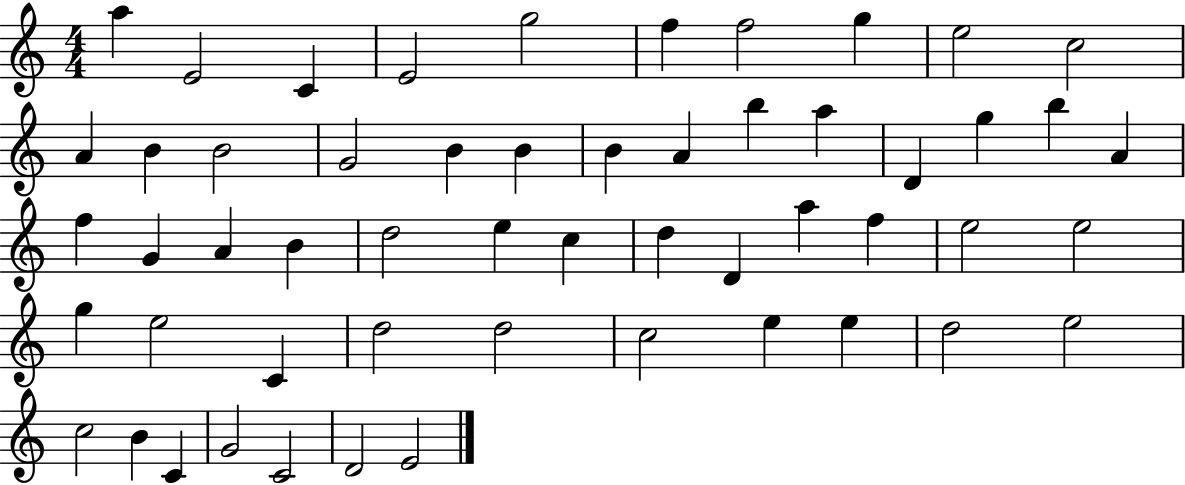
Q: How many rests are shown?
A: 0